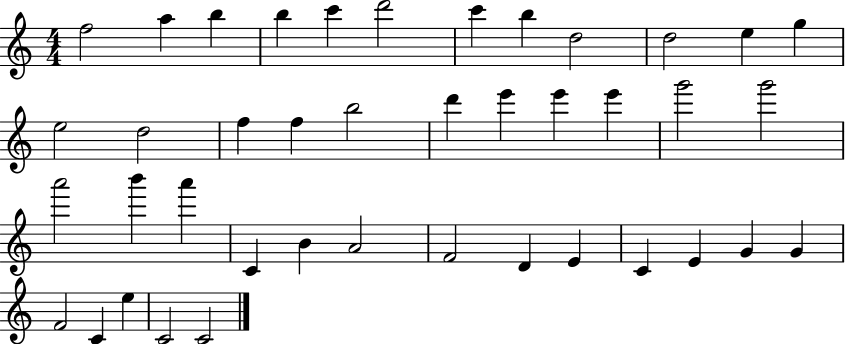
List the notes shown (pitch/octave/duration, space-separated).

F5/h A5/q B5/q B5/q C6/q D6/h C6/q B5/q D5/h D5/h E5/q G5/q E5/h D5/h F5/q F5/q B5/h D6/q E6/q E6/q E6/q G6/h G6/h A6/h B6/q A6/q C4/q B4/q A4/h F4/h D4/q E4/q C4/q E4/q G4/q G4/q F4/h C4/q E5/q C4/h C4/h